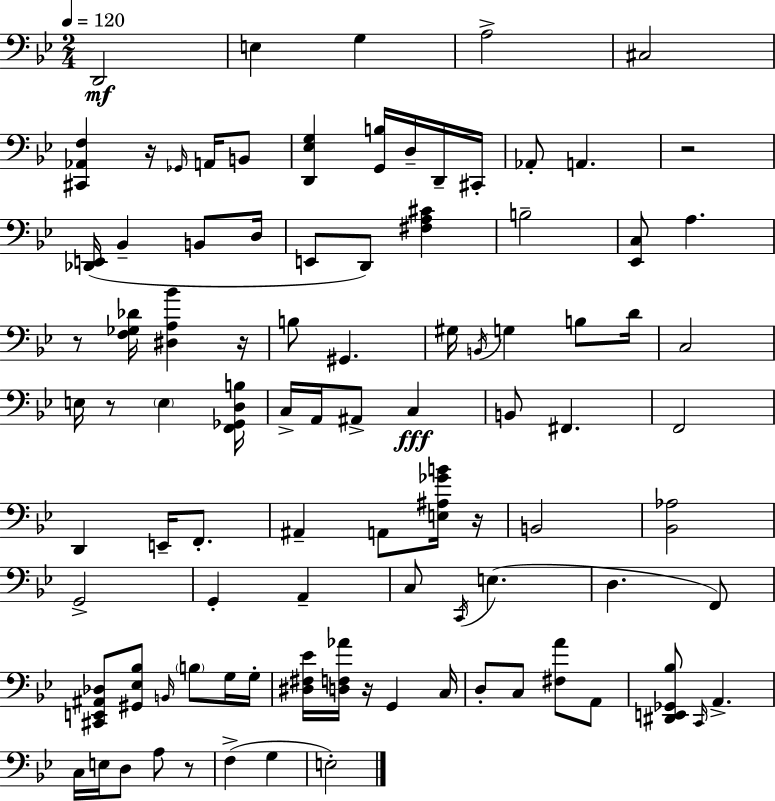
X:1
T:
M:2/4
L:1/8
Q:1/4=120
K:Gm clef=bass
!mf!D,,4 | =E,2 G,2 | !accent!A,4 | ^C,4 |
[^C,,_A,,F,]2 z/2 {_G,,/2} =A,,/2 =B,, | [D,,E,G,]2 [G,,=B,]/2 !tenuto!D,/2 !tenuto!D,,/2 .^C,,/2 | ._A,, =A,,3 | z4 |
([_D,,=E,,]/2 !tenuto!B,,2 =B,, =D,/2 | =E,, D,,) [^F,A,^C]2 | !tenuto!=B,4 | [E,,C,] A,3 |
z [F,_G,_D]/2 [^D,A,B]2 z/2 | =B, ^G,,3 | ^G,/2 {/=B,,/2} =G,2 =B, D/2 | C,4 |
=E,/2 z =E,2 [F,,_G,,D,=B,]/2 | !accent!C,/2 A,,/2 !accent!^A,, !fff!C,2 | =B,, ^F,,3 | F,,4 |
D,,2 !tenuto!=E,,/2 .F,,3/2 | !tenuto!^A,,2 =A,, [=E,^A,_G=B]/2 z/2 | =B,,4 | [B,,_A,]4 |
!accent!G,,4 | .G,,2 !tenuto!A,,2 | C, {/C,,/2} (=E,3 | D,3 F,,) |
[^C,,=E,,^A,,_D,] [^G,,_E,B,] {=B,,/2} =B, =G,/2 .=G,/2 | [^D,^F,E]/2 [=D,=F,_A]/2 z/2 G,,2 C,/2 | .D, C, [^F,A] A,, | [^D,,=E,,_G,,B,] {C,,/2} !accent!A,,3 |
C,/2 =E,/2 D, A, z | (!accent!F,2 G,2 | .=E,4) |]